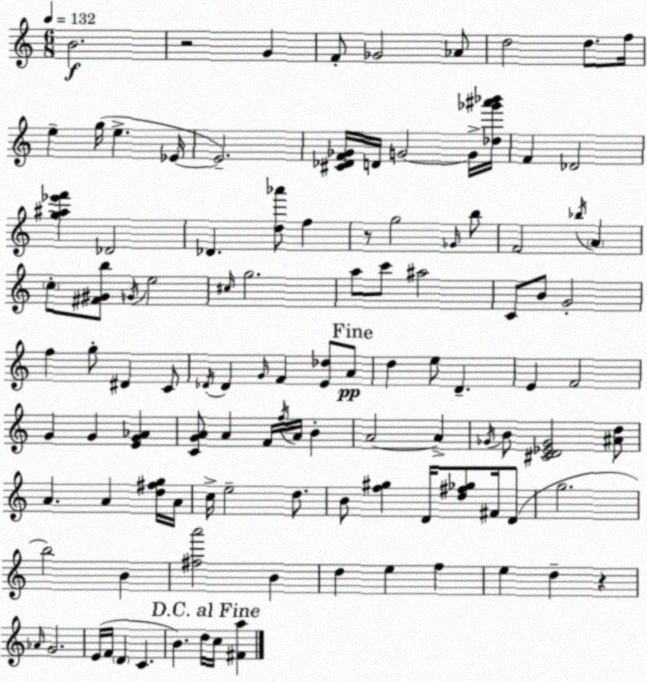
X:1
T:
M:6/8
L:1/8
Q:1/4=132
K:C
!f!B6 | z4 G2 | .F _G4 _A | d4 d3/2 f/2 |
!tenuto!e2 (g/2 !accent!e3 _E/2- | !tenuto!_E6) | [^C_DF_G]/2 =D/2 =G4- !accent!=G/2 [_d_g'^a'_b']/2 | F2 _D4 |
[g^a_e'f']2 _D4 | _D3 [=d_a'] f2 | z g4 {_G/2} b | F4 {/_b/2} A2 |
.c [^F^Gb] {/=G/2} e4 | {^c/2} g6 | a c' ^a4 | C B .G4 |
f2 .g ^D2 C | {/_D/2} _D2 {G/2} F2 [E_d] !pp!A "^Fine"| d2 e !tenuto!D3 | E2 F4 |
G2 G2 [EG_A]2 | [CGA] A2 F/2 {/f/2} A/2 .B2 | A4- !accent!A2 | {/_G/2} B [^CD_E_G]4 [^Ad] |
A3 A2 [d^fg]/2 A/2 | !accent!c/2 !tenuto!e4 d3/2 | B [f^g]2 D/2 [d^f_g] ^F/2 (D | g6 |
b4) B2 | [^fa']4 B2 | d2 e2 f2 | e2 !tenuto!d2 z2 |
{_A/2} G6 | (E/2 F/2 D2 C3 | B3) d/2 c/2 [^Fa]2 "^D.C. al Fine"|]